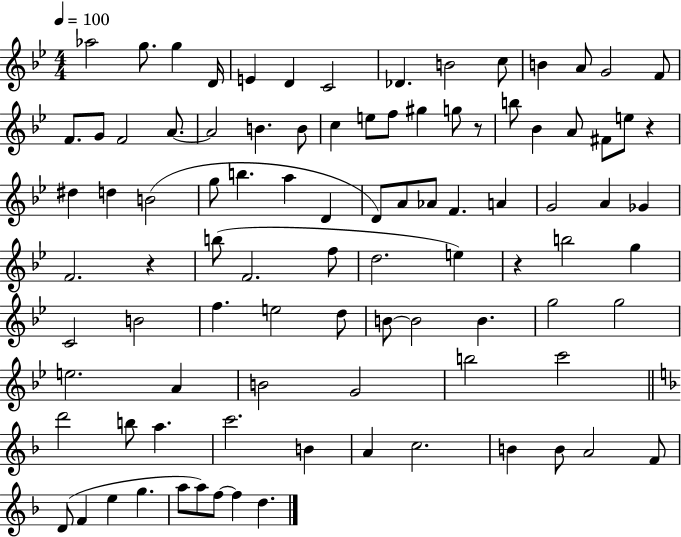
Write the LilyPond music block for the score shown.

{
  \clef treble
  \numericTimeSignature
  \time 4/4
  \key bes \major
  \tempo 4 = 100
  aes''2 g''8. g''4 d'16 | e'4 d'4 c'2 | des'4. b'2 c''8 | b'4 a'8 g'2 f'8 | \break f'8. g'8 f'2 a'8.~ | a'2 b'4. b'8 | c''4 e''8 f''8 gis''4 g''8 r8 | b''8 bes'4 a'8 fis'8 e''8 r4 | \break dis''4 d''4 b'2( | g''8 b''4. a''4 d'4 | d'8) a'8 aes'8 f'4. a'4 | g'2 a'4 ges'4 | \break f'2. r4 | b''8( f'2. f''8 | d''2. e''4) | r4 b''2 g''4 | \break c'2 b'2 | f''4. e''2 d''8 | b'8~ b'2 b'4. | g''2 g''2 | \break e''2. a'4 | b'2 g'2 | b''2 c'''2 | \bar "||" \break \key f \major d'''2 b''8 a''4. | c'''2. b'4 | a'4 c''2. | b'4 b'8 a'2 f'8 | \break d'8( f'4 e''4 g''4. | a''8 a''8) f''8~ f''4 d''4. | \bar "|."
}